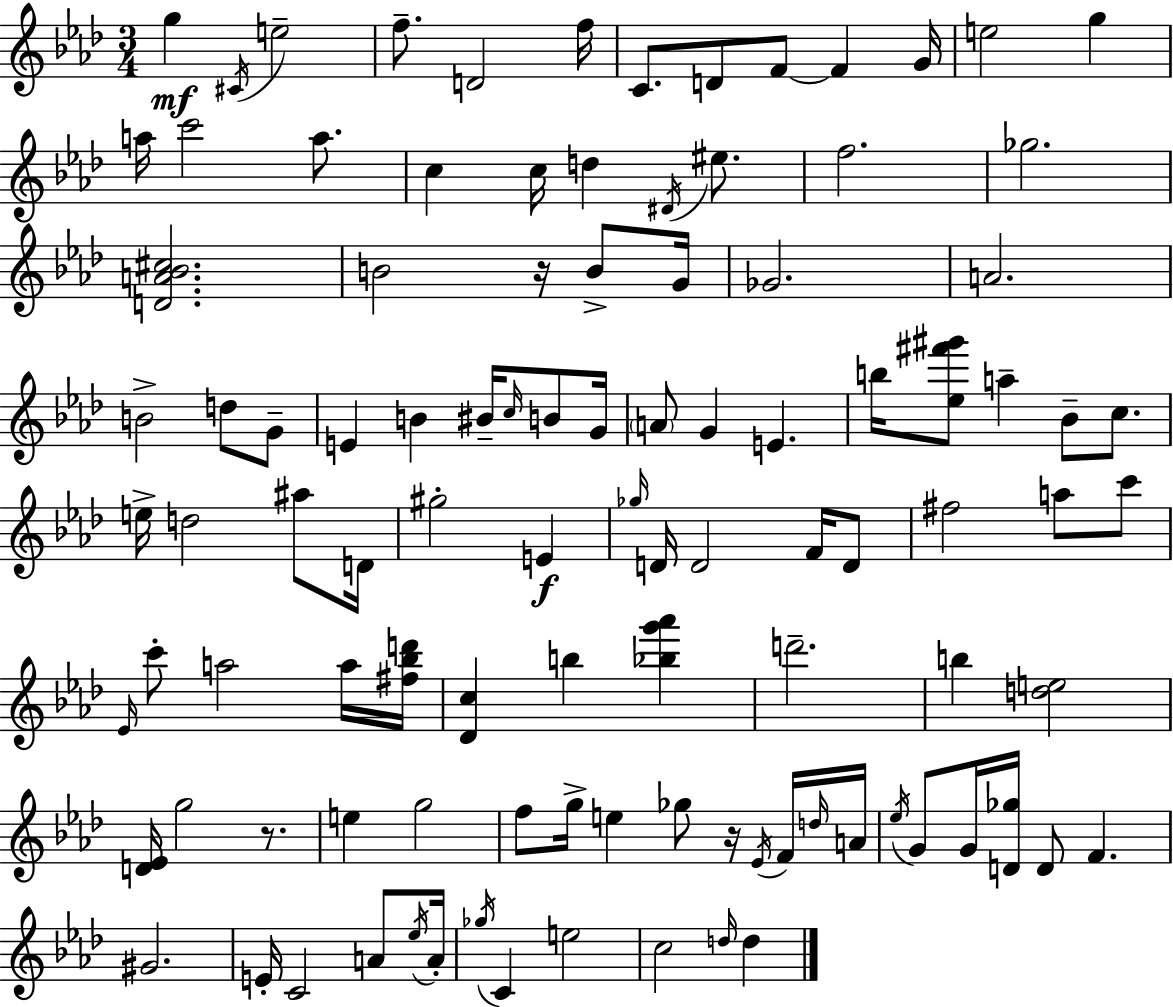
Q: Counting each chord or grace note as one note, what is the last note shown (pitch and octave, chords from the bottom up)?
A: D5